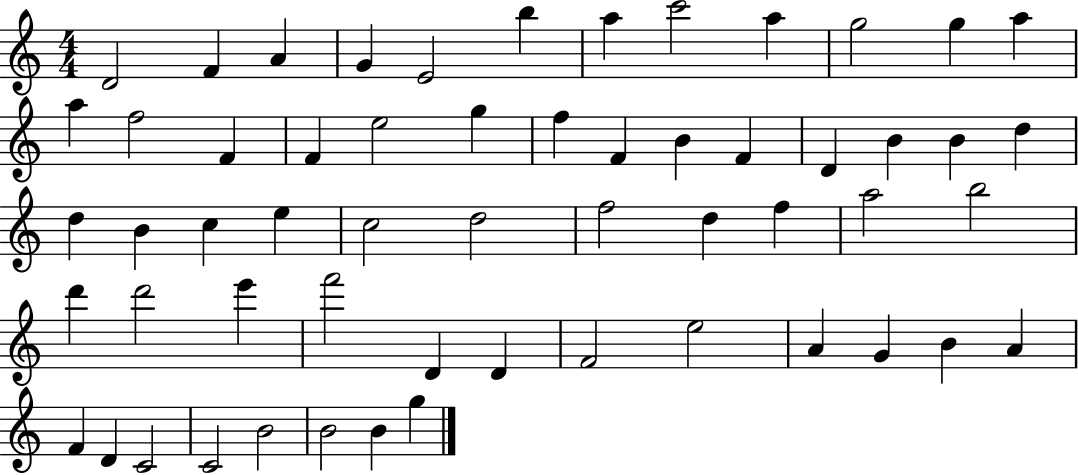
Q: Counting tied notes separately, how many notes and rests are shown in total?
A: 57